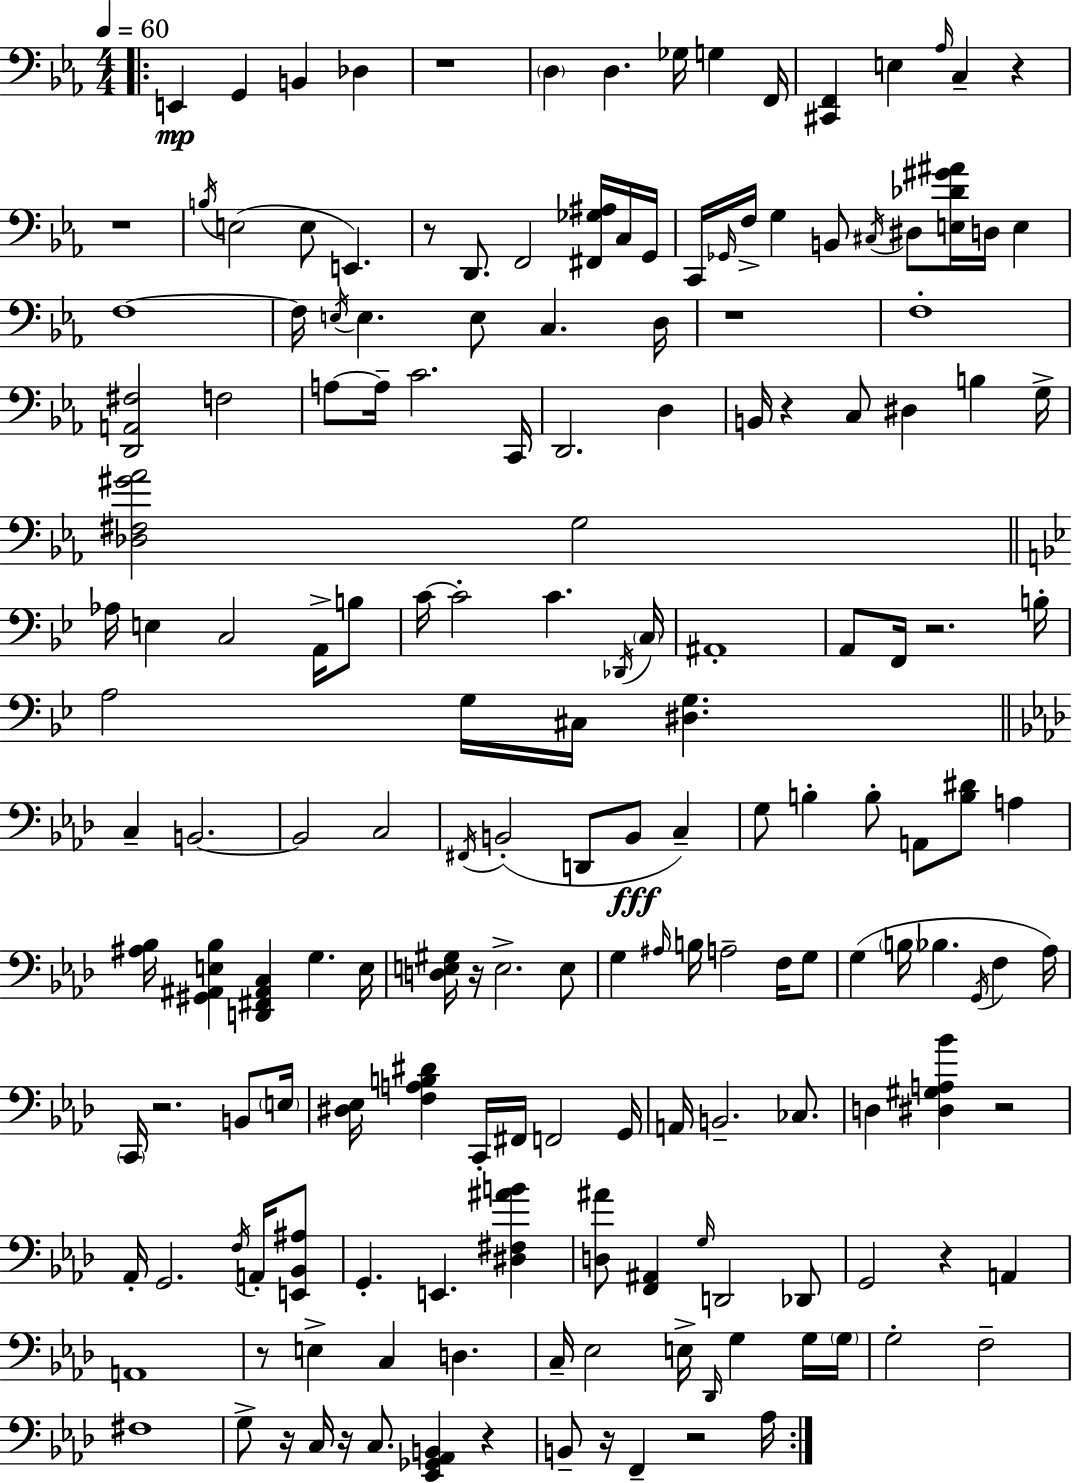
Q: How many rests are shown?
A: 17